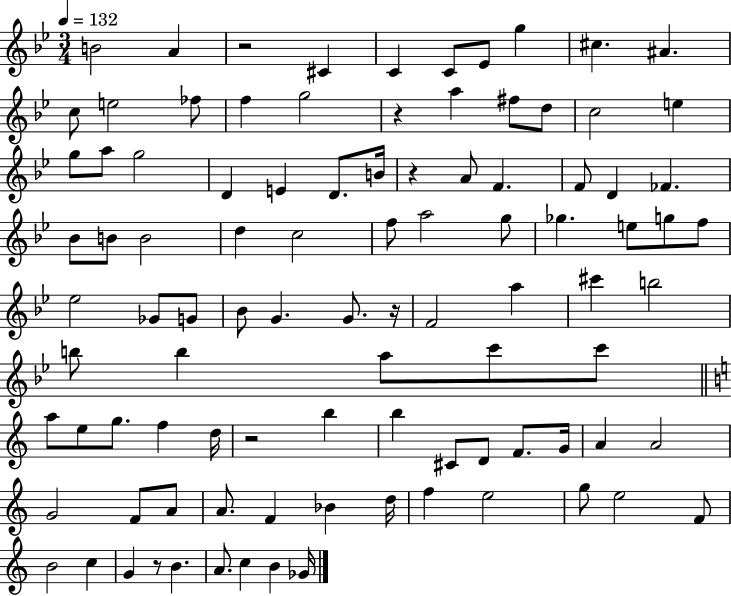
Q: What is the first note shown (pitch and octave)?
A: B4